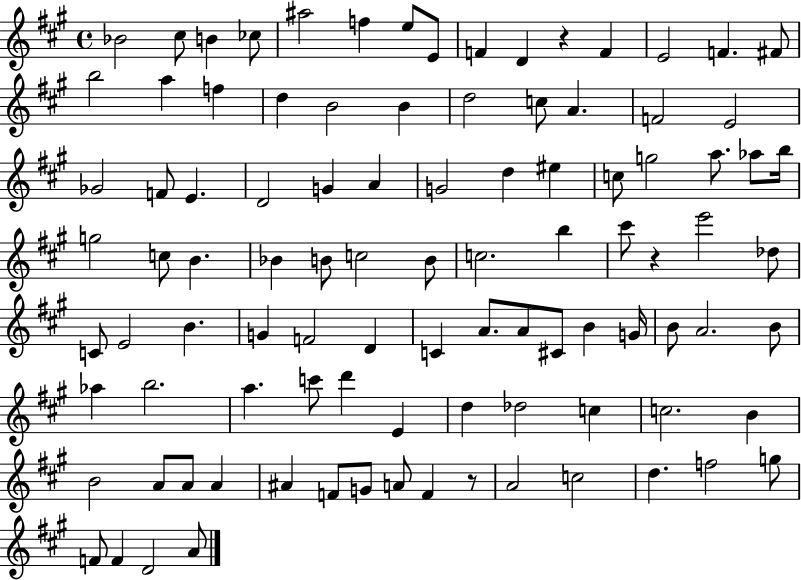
Bb4/h C#5/e B4/q Cb5/e A#5/h F5/q E5/e E4/e F4/q D4/q R/q F4/q E4/h F4/q. F#4/e B5/h A5/q F5/q D5/q B4/h B4/q D5/h C5/e A4/q. F4/h E4/h Gb4/h F4/e E4/q. D4/h G4/q A4/q G4/h D5/q E#5/q C5/e G5/h A5/e. Ab5/e B5/s G5/h C5/e B4/q. Bb4/q B4/e C5/h B4/e C5/h. B5/q C#6/e R/q E6/h Db5/e C4/e E4/h B4/q. G4/q F4/h D4/q C4/q A4/e. A4/e C#4/e B4/q G4/s B4/e A4/h. B4/e Ab5/q B5/h. A5/q. C6/e D6/q E4/q D5/q Db5/h C5/q C5/h. B4/q B4/h A4/e A4/e A4/q A#4/q F4/e G4/e A4/e F4/q R/e A4/h C5/h D5/q. F5/h G5/e F4/e F4/q D4/h A4/e